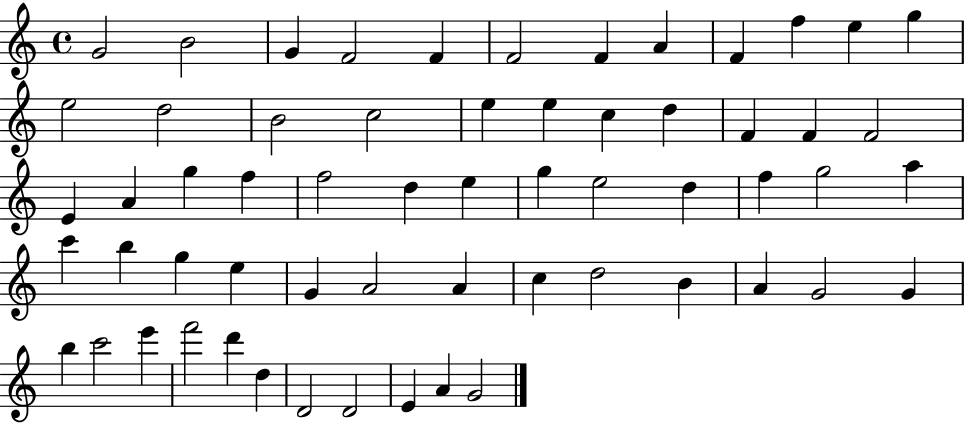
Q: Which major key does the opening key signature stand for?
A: C major